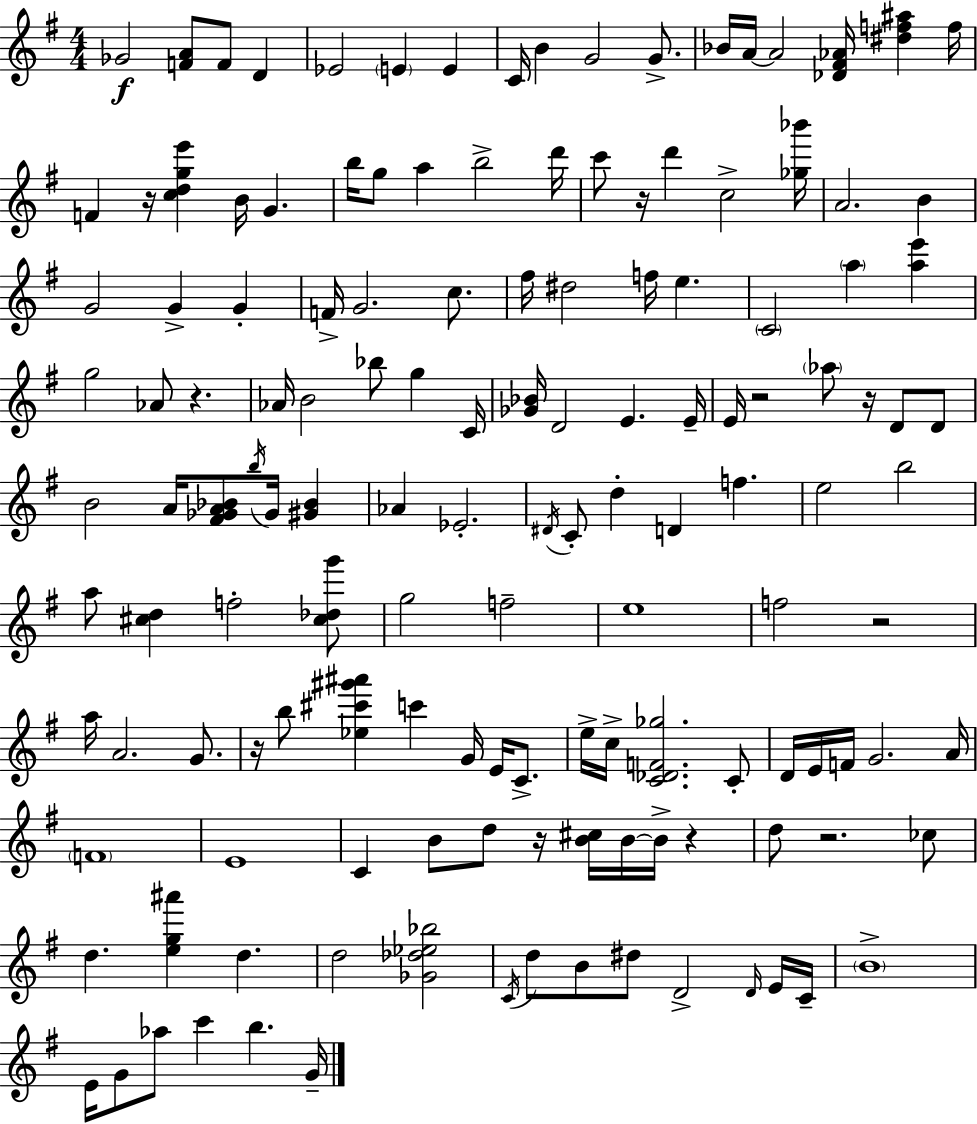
{
  \clef treble
  \numericTimeSignature
  \time 4/4
  \key e \minor
  ges'2\f <f' a'>8 f'8 d'4 | ees'2 \parenthesize e'4 e'4 | c'16 b'4 g'2 g'8.-> | bes'16 a'16~ a'2 <des' fis' aes'>16 <dis'' f'' ais''>4 f''16 | \break f'4 r16 <c'' d'' g'' e'''>4 b'16 g'4. | b''16 g''8 a''4 b''2-> d'''16 | c'''8 r16 d'''4 c''2-> <ges'' bes'''>16 | a'2. b'4 | \break g'2 g'4-> g'4-. | f'16-> g'2. c''8. | fis''16 dis''2 f''16 e''4. | \parenthesize c'2 \parenthesize a''4 <a'' e'''>4 | \break g''2 aes'8 r4. | aes'16 b'2 bes''8 g''4 c'16 | <ges' bes'>16 d'2 e'4. e'16-- | e'16 r2 \parenthesize aes''8 r16 d'8 d'8 | \break b'2 a'16 <fis' ges' a' bes'>8 \acciaccatura { b''16 } ges'16 <gis' bes'>4 | aes'4 ees'2.-. | \acciaccatura { dis'16 } c'8-. d''4-. d'4 f''4. | e''2 b''2 | \break a''8 <cis'' d''>4 f''2-. <cis'' des'' g'''>8 | g''2 f''2-- | e''1 | f''2 r2 | \break a''16 a'2. g'8. | r16 b''8 <ees'' cis''' gis''' ais'''>4 c'''4 g'16 e'16 c'8.-> | e''16-> c''16-> <c' des' f' ges''>2. c'8-. | d'16 e'16 f'16 g'2. a'16 | \break \parenthesize f'1 | e'1 | c'4 b'8 d''8 r16 <b' cis''>16 b'16~ b'16-> r4 | d''8 r2. ces''8 | \break d''4. <e'' g'' ais'''>4 d''4. | d''2 <ges' des'' ees'' bes''>2 | \acciaccatura { c'16 } d''8 b'8 dis''8 d'2-> \grace { d'16 } e'16 c'16-- | \parenthesize b'1-> | \break e'16 g'8 aes''8 c'''4 b''4. g'16-- | \bar "|."
}